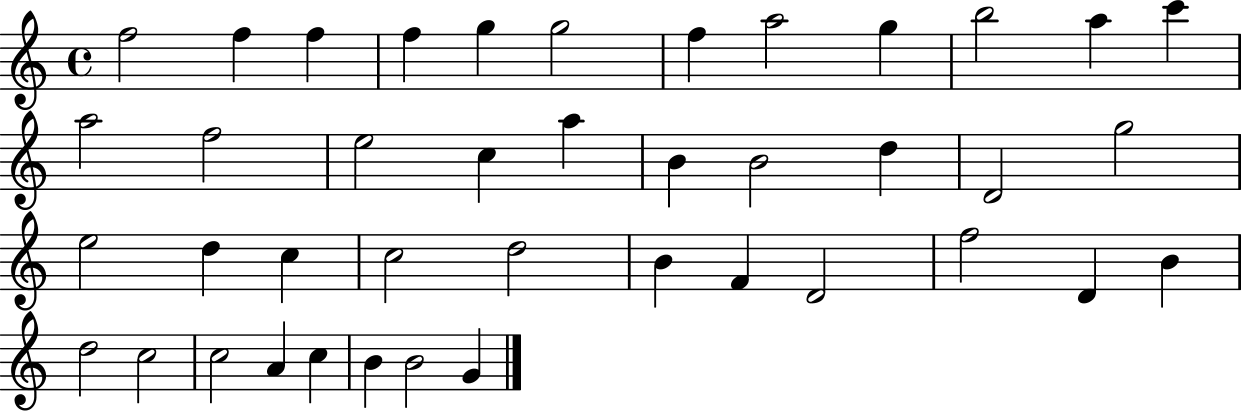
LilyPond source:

{
  \clef treble
  \time 4/4
  \defaultTimeSignature
  \key c \major
  f''2 f''4 f''4 | f''4 g''4 g''2 | f''4 a''2 g''4 | b''2 a''4 c'''4 | \break a''2 f''2 | e''2 c''4 a''4 | b'4 b'2 d''4 | d'2 g''2 | \break e''2 d''4 c''4 | c''2 d''2 | b'4 f'4 d'2 | f''2 d'4 b'4 | \break d''2 c''2 | c''2 a'4 c''4 | b'4 b'2 g'4 | \bar "|."
}